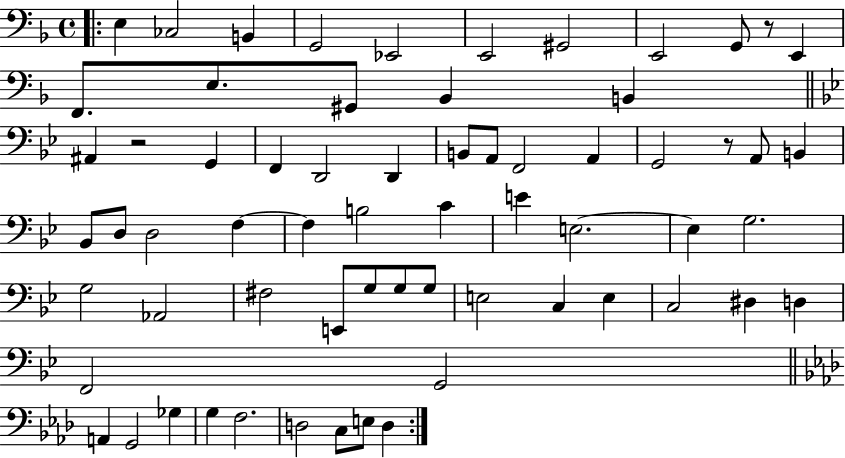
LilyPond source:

{
  \clef bass
  \time 4/4
  \defaultTimeSignature
  \key f \major
  \repeat volta 2 { \bar ".|:" e4 ces2 b,4 | g,2 ees,2 | e,2 gis,2 | e,2 g,8 r8 e,4 | \break f,8. e8. gis,8 bes,4 b,4 | \bar "||" \break \key g \minor ais,4 r2 g,4 | f,4 d,2 d,4 | b,8 a,8 f,2 a,4 | g,2 r8 a,8 b,4 | \break bes,8 d8 d2 f4~ | f4 b2 c'4 | e'4 e2.~ | e4 g2. | \break g2 aes,2 | fis2 e,8 g8 g8 g8 | e2 c4 e4 | c2 dis4 d4 | \break f,2 g,2 | \bar "||" \break \key aes \major a,4 g,2 ges4 | g4 f2. | d2 c8 e8 d4 | }
}